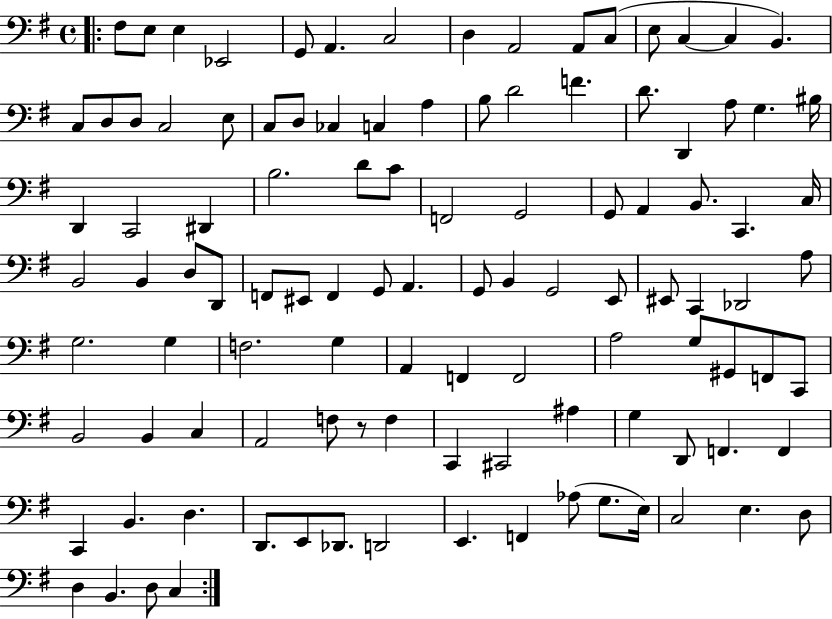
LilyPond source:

{
  \clef bass
  \time 4/4
  \defaultTimeSignature
  \key g \major
  \repeat volta 2 { \bar ".|:" fis8 e8 e4 ees,2 | g,8 a,4. c2 | d4 a,2 a,8 c8( | e8 c4~ c4 b,4.) | \break c8 d8 d8 c2 e8 | c8 d8 ces4 c4 a4 | b8 d'2 f'4. | d'8. d,4 a8 g4. bis16 | \break d,4 c,2 dis,4 | b2. d'8 c'8 | f,2 g,2 | g,8 a,4 b,8. c,4. c16 | \break b,2 b,4 d8 d,8 | f,8 eis,8 f,4 g,8 a,4. | g,8 b,4 g,2 e,8 | eis,8 c,4 des,2 a8 | \break g2. g4 | f2. g4 | a,4 f,4 f,2 | a2 g8 gis,8 f,8 c,8 | \break b,2 b,4 c4 | a,2 f8 r8 f4 | c,4 cis,2 ais4 | g4 d,8 f,4. f,4 | \break c,4 b,4. d4. | d,8. e,8 des,8. d,2 | e,4. f,4 aes8( g8. e16) | c2 e4. d8 | \break d4 b,4. d8 c4 | }
}